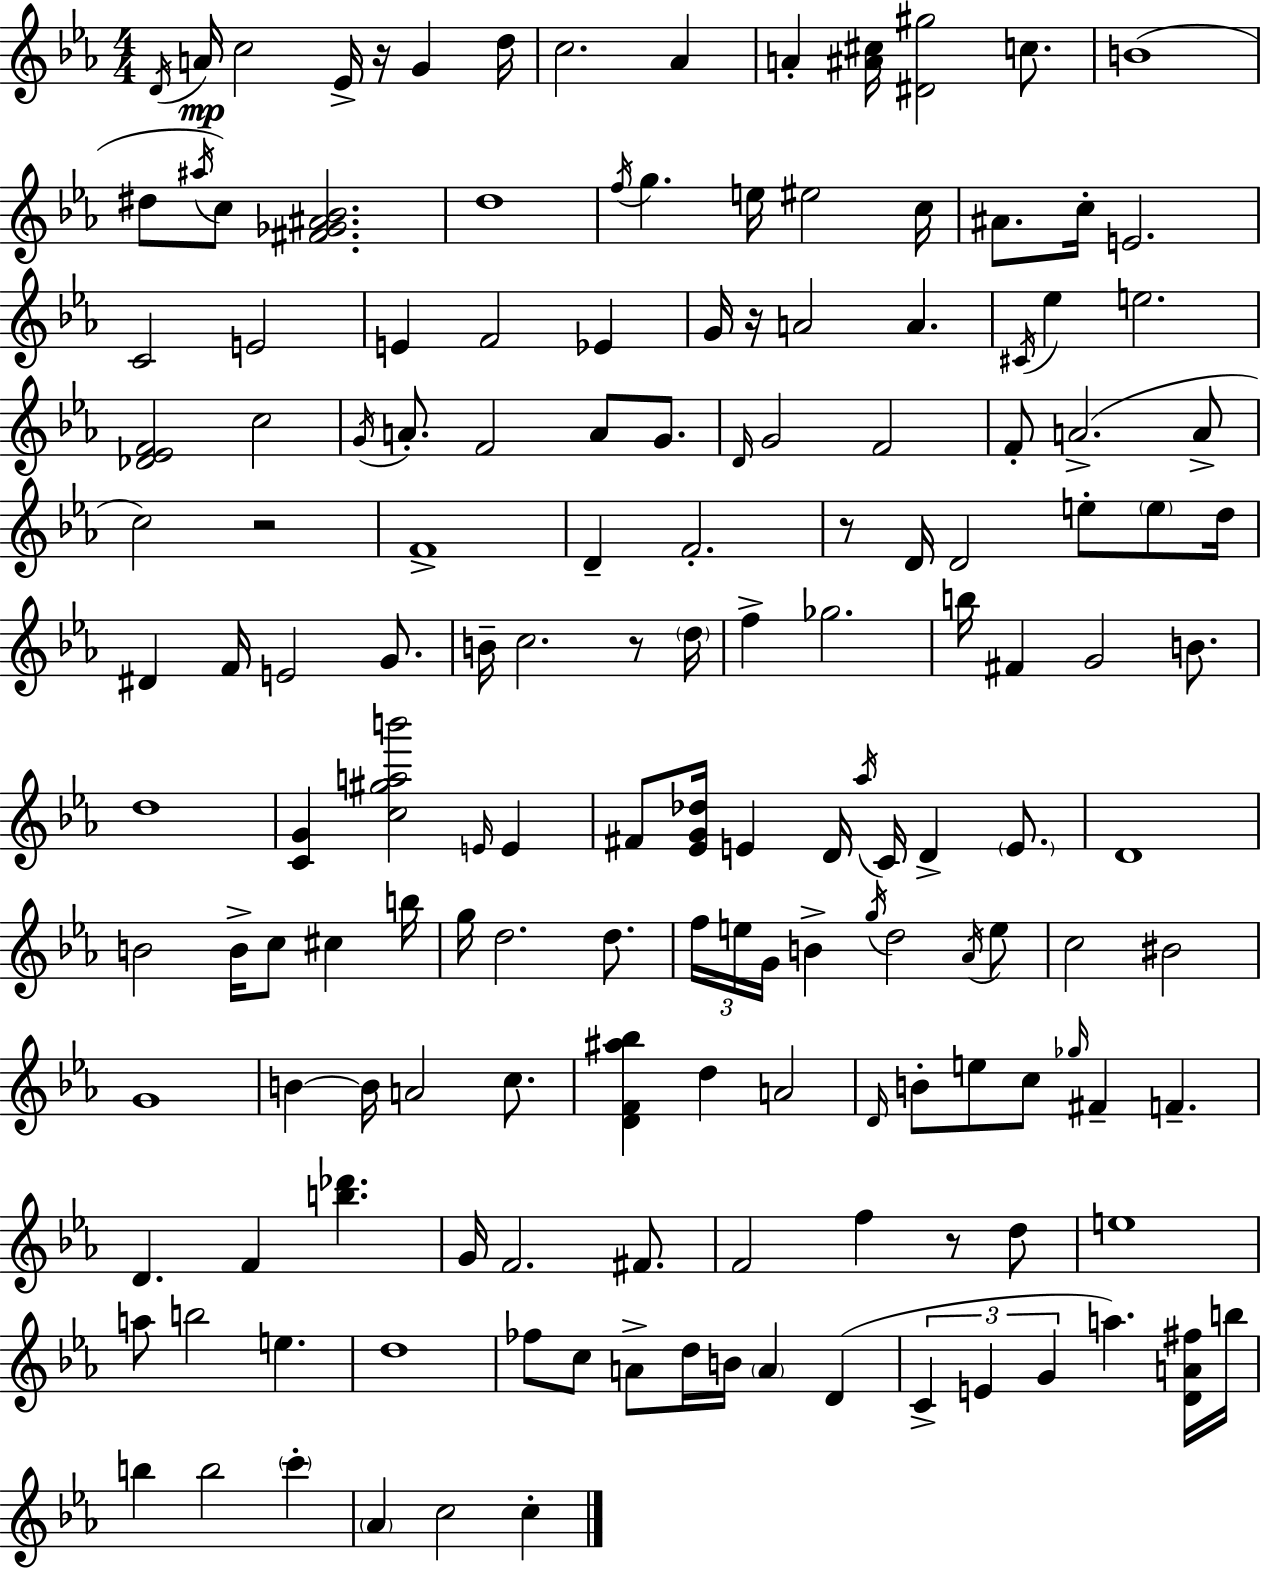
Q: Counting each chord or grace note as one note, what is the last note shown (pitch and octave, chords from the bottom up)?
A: C5